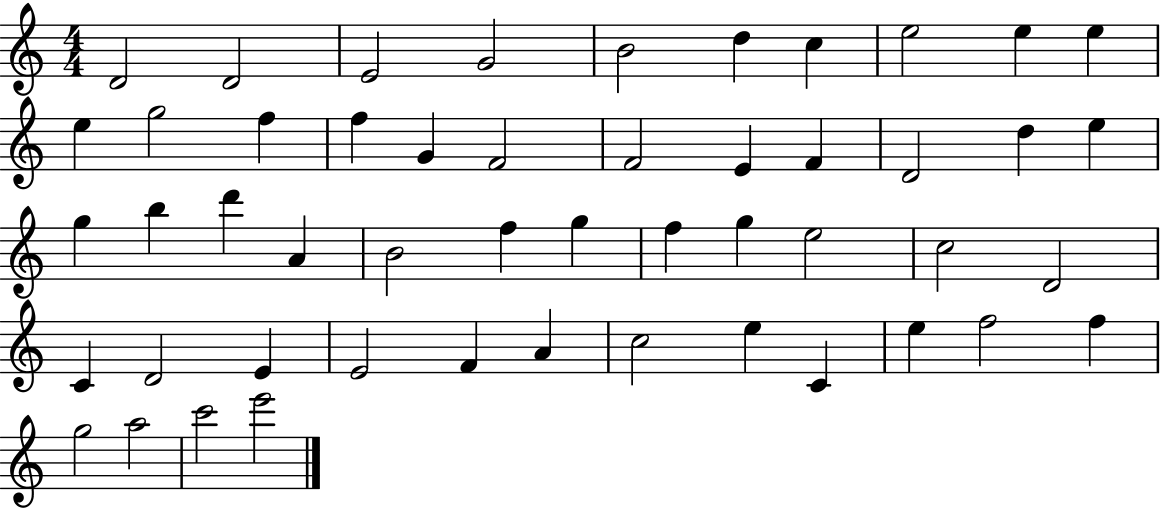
{
  \clef treble
  \numericTimeSignature
  \time 4/4
  \key c \major
  d'2 d'2 | e'2 g'2 | b'2 d''4 c''4 | e''2 e''4 e''4 | \break e''4 g''2 f''4 | f''4 g'4 f'2 | f'2 e'4 f'4 | d'2 d''4 e''4 | \break g''4 b''4 d'''4 a'4 | b'2 f''4 g''4 | f''4 g''4 e''2 | c''2 d'2 | \break c'4 d'2 e'4 | e'2 f'4 a'4 | c''2 e''4 c'4 | e''4 f''2 f''4 | \break g''2 a''2 | c'''2 e'''2 | \bar "|."
}